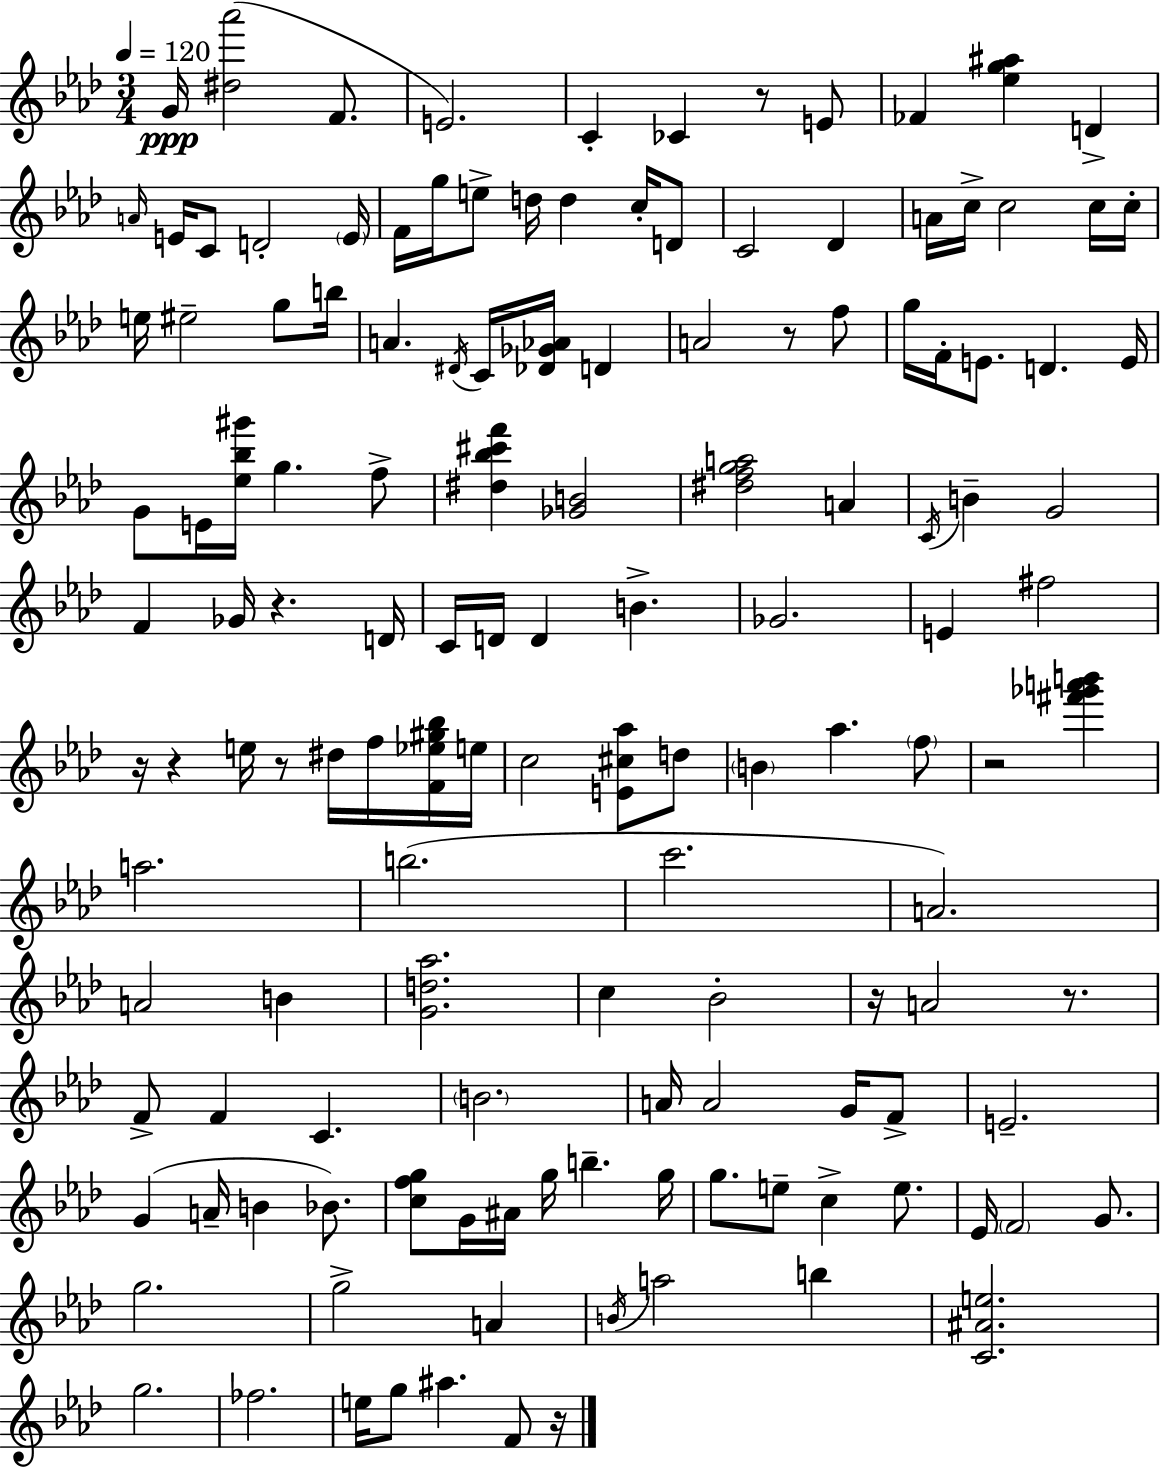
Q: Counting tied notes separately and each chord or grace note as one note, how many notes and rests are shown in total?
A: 138